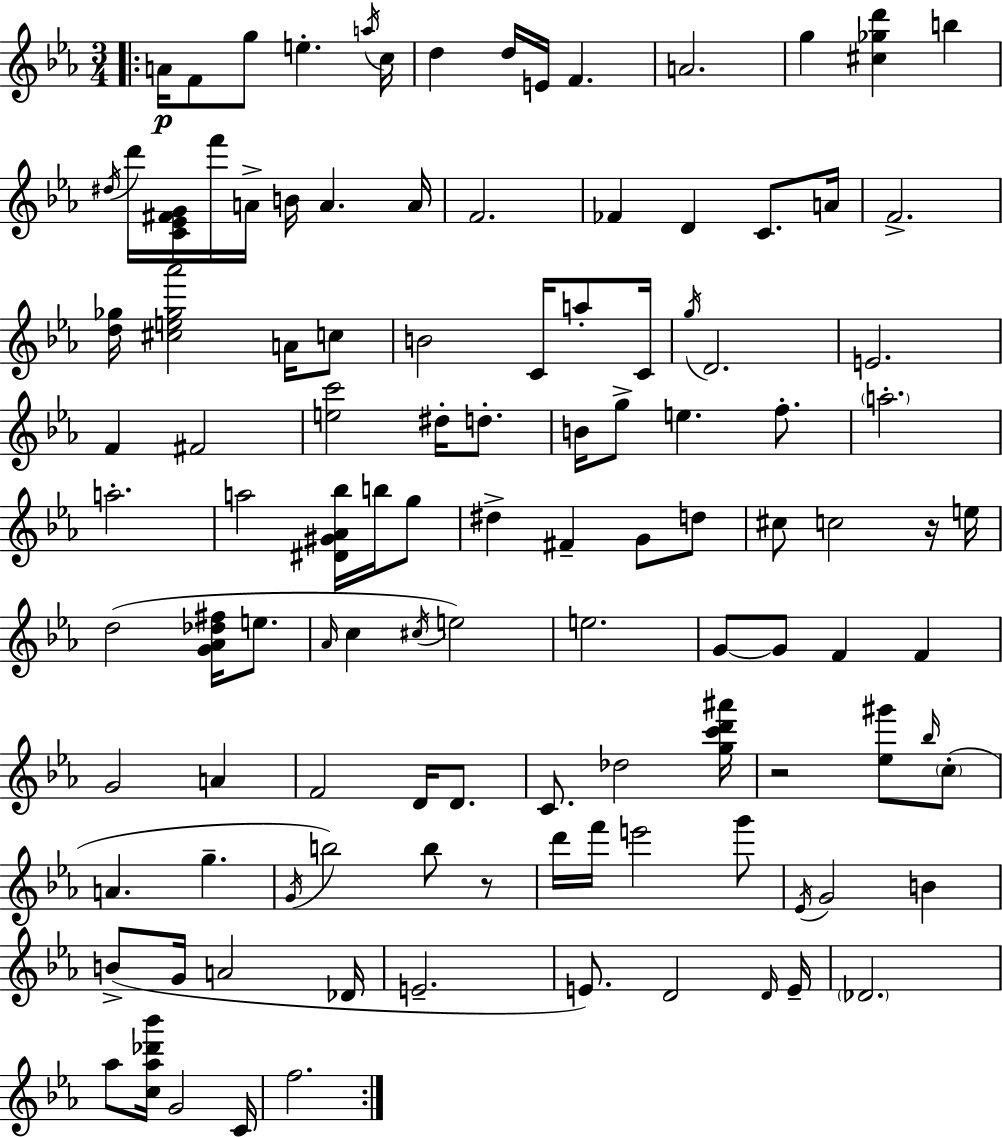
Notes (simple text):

A4/s F4/e G5/e E5/q. {A5/s} C5/s D5/q D5/s E4/s F4/q. A4/h. G5/q [C#5,Gb5,D6]/q B5/q {D#5/s} D6/s [C4,Eb4,F#4,G4]/s F6/s A4/s B4/s A4/q. A4/s F4/h. Fb4/q D4/q C4/e. A4/s F4/h. [D5,Gb5]/s [C#5,E5,Gb5,Ab6]/h A4/s C5/e B4/h C4/s A5/e C4/s {G5/s} D4/h. E4/h. F4/q F#4/h [E5,C6]/h D#5/s D5/e. B4/s G5/e E5/q. F5/e. A5/h. A5/h. A5/h [D#4,G#4,Ab4,Bb5]/s B5/s G5/e D#5/q F#4/q G4/e D5/e C#5/e C5/h R/s E5/s D5/h [G4,Ab4,Db5,F#5]/s E5/e. {Ab4/s} C5/q {C#5/s} E5/h E5/h. G4/e G4/e F4/q F4/q G4/h A4/q F4/h D4/s D4/e. C4/e. Db5/h [G5,C6,D6,A#6]/s R/h [Eb5,G#6]/e {Bb5/s} C5/e A4/q. G5/q. {G4/s} B5/h B5/e R/e D6/s F6/s E6/h G6/e {Eb4/s} G4/h B4/q B4/e G4/s A4/h Db4/s E4/h. E4/e. D4/h {D4/s} E4/s Db4/h. Ab5/e [C5,Ab5,Db6,Bb6]/s G4/h C4/s F5/h.